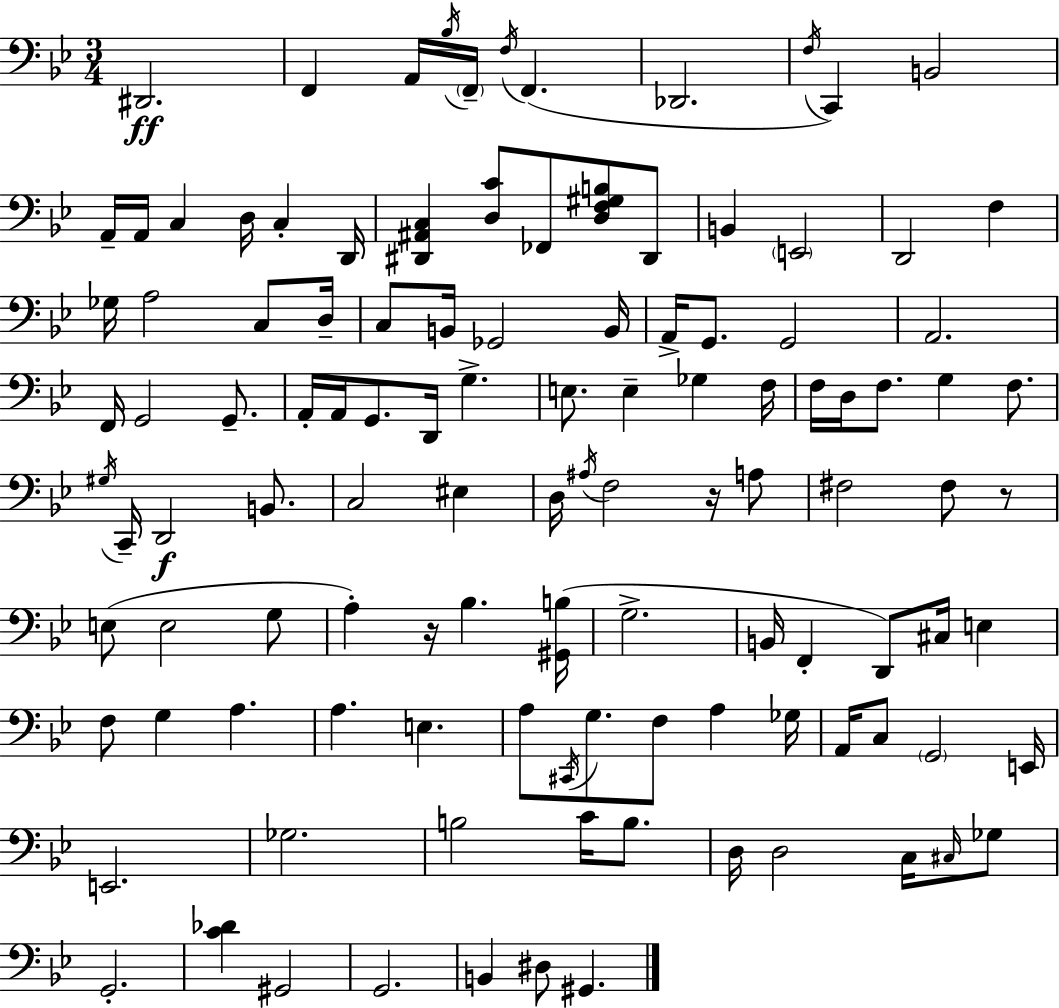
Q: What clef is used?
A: bass